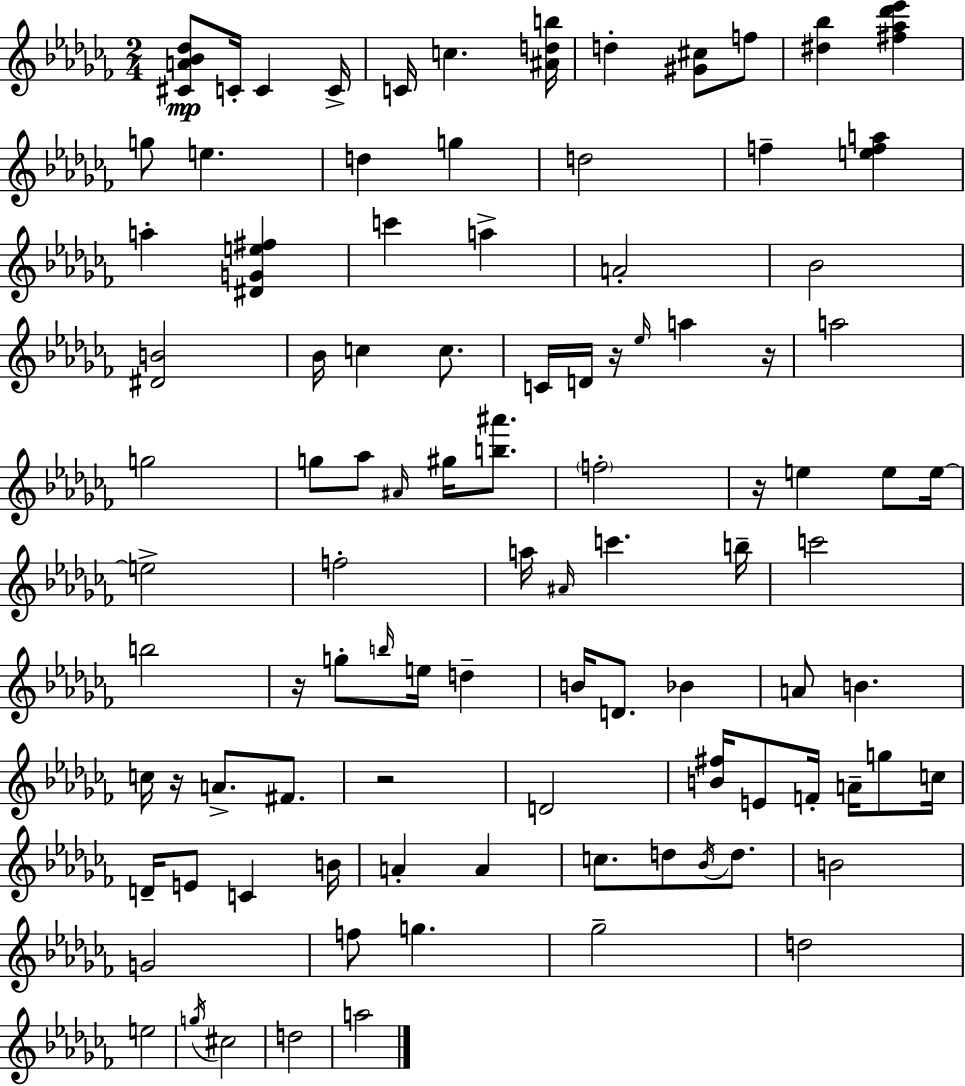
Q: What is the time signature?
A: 2/4